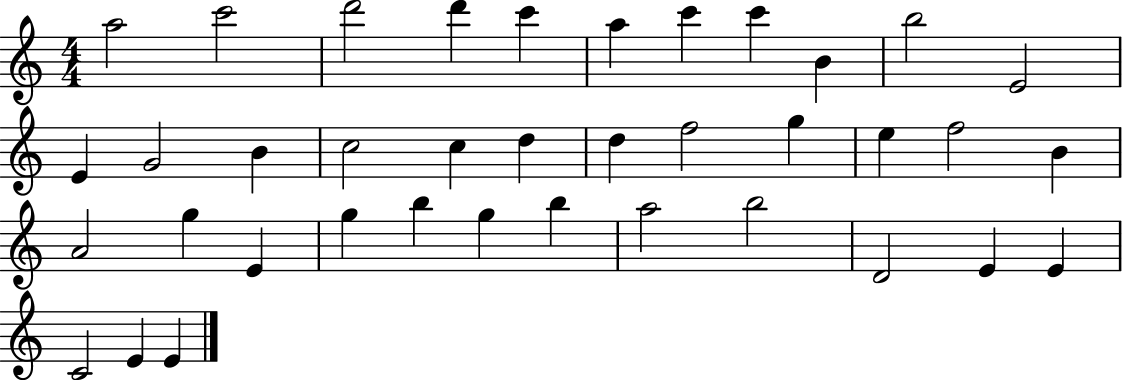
A5/h C6/h D6/h D6/q C6/q A5/q C6/q C6/q B4/q B5/h E4/h E4/q G4/h B4/q C5/h C5/q D5/q D5/q F5/h G5/q E5/q F5/h B4/q A4/h G5/q E4/q G5/q B5/q G5/q B5/q A5/h B5/h D4/h E4/q E4/q C4/h E4/q E4/q